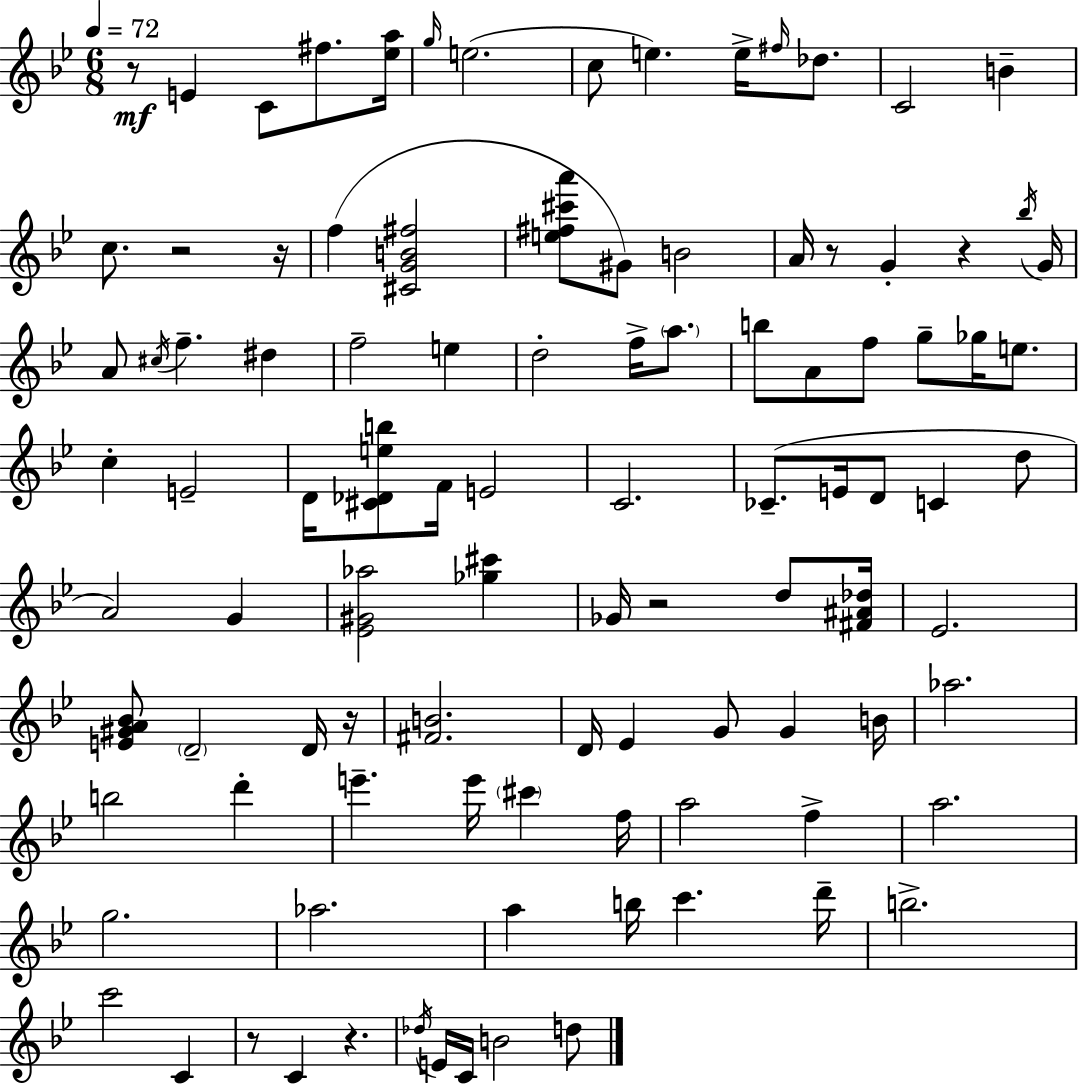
{
  \clef treble
  \numericTimeSignature
  \time 6/8
  \key bes \major
  \tempo 4 = 72
  r8\mf e'4 c'8 fis''8. <ees'' a''>16 | \grace { g''16 } e''2.( | c''8 e''4.) e''16-> \grace { fis''16 } des''8. | c'2 b'4-- | \break c''8. r2 r16 | f''4( <cis' g' b' fis''>2 | <e'' fis'' cis''' a'''>8 gis'8) b'2 | a'16 r8 g'4-. r4 \acciaccatura { bes''16 } g'16 | \break a'8 \acciaccatura { cis''16 } f''4.-- dis''4 | f''2-- e''4 | d''2-. f''16-> \parenthesize a''8. | b''8 a'8 f''8 g''8-- ges''16 e''8. | \break c''4-. e'2-- | d'16 <cis' des' e'' b''>8 f'16 e'2 | c'2. | ces'8.--( e'16 d'8 c'4 d''8 | \break a'2) g'4 | <ees' gis' aes''>2 <ges'' cis'''>4 | ges'16 r2 d''8 <fis' ais' des''>16 | ees'2. | \break <e' gis' a' bes'>8 \parenthesize d'2-- d'16 r16 | <fis' b'>2. | d'16 ees'4 g'8 g'4 b'16 | aes''2. | \break b''2 d'''4-. | e'''4.-- e'''16 \parenthesize cis'''4 f''16 | a''2 f''4-> | a''2. | \break g''2. | aes''2. | a''4 b''16 c'''4. d'''16-- | b''2.-> | \break c'''2 c'4 | r8 c'4 r4. | \acciaccatura { des''16 } e'16 c'16 b'2 d''8 | \bar "|."
}